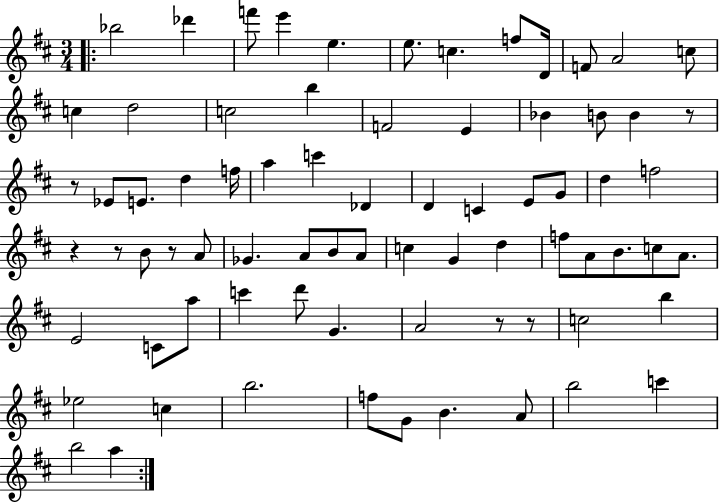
Bb5/h Db6/q F6/e E6/q E5/q. E5/e. C5/q. F5/e D4/s F4/e A4/h C5/e C5/q D5/h C5/h B5/q F4/h E4/q Bb4/q B4/e B4/q R/e R/e Eb4/e E4/e. D5/q F5/s A5/q C6/q Db4/q D4/q C4/q E4/e G4/e D5/q F5/h R/q R/e B4/e R/e A4/e Gb4/q. A4/e B4/e A4/e C5/q G4/q D5/q F5/e A4/e B4/e. C5/e A4/e. E4/h C4/e A5/e C6/q D6/e G4/q. A4/h R/e R/e C5/h B5/q Eb5/h C5/q B5/h. F5/e G4/e B4/q. A4/e B5/h C6/q B5/h A5/q